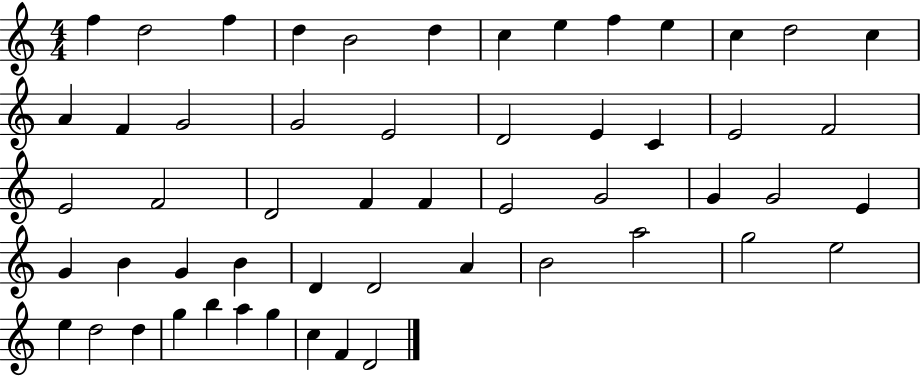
{
  \clef treble
  \numericTimeSignature
  \time 4/4
  \key c \major
  f''4 d''2 f''4 | d''4 b'2 d''4 | c''4 e''4 f''4 e''4 | c''4 d''2 c''4 | \break a'4 f'4 g'2 | g'2 e'2 | d'2 e'4 c'4 | e'2 f'2 | \break e'2 f'2 | d'2 f'4 f'4 | e'2 g'2 | g'4 g'2 e'4 | \break g'4 b'4 g'4 b'4 | d'4 d'2 a'4 | b'2 a''2 | g''2 e''2 | \break e''4 d''2 d''4 | g''4 b''4 a''4 g''4 | c''4 f'4 d'2 | \bar "|."
}